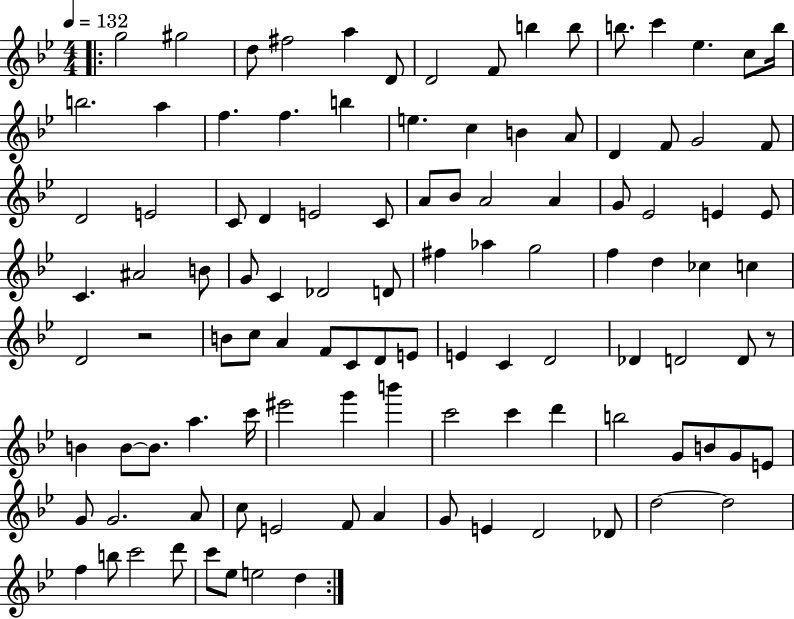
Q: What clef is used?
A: treble